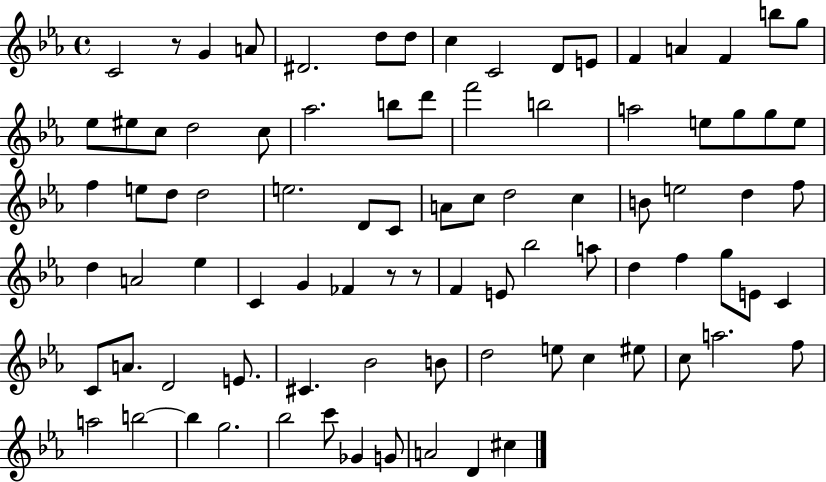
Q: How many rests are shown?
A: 3